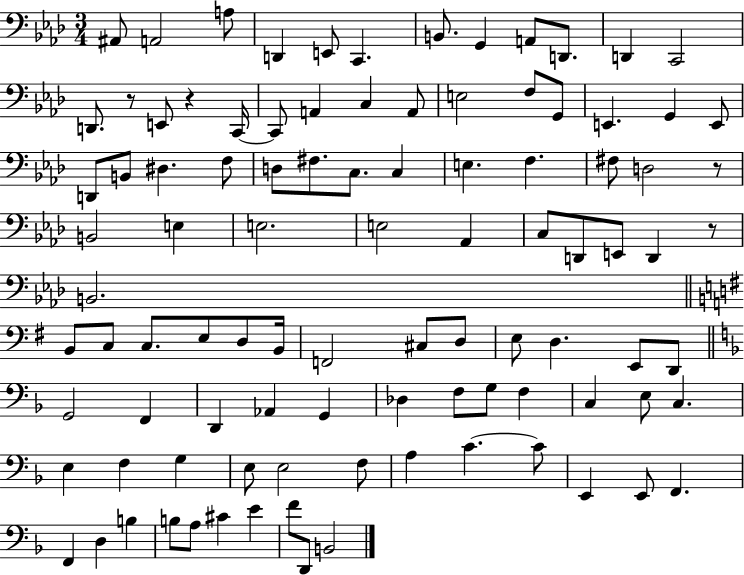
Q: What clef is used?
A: bass